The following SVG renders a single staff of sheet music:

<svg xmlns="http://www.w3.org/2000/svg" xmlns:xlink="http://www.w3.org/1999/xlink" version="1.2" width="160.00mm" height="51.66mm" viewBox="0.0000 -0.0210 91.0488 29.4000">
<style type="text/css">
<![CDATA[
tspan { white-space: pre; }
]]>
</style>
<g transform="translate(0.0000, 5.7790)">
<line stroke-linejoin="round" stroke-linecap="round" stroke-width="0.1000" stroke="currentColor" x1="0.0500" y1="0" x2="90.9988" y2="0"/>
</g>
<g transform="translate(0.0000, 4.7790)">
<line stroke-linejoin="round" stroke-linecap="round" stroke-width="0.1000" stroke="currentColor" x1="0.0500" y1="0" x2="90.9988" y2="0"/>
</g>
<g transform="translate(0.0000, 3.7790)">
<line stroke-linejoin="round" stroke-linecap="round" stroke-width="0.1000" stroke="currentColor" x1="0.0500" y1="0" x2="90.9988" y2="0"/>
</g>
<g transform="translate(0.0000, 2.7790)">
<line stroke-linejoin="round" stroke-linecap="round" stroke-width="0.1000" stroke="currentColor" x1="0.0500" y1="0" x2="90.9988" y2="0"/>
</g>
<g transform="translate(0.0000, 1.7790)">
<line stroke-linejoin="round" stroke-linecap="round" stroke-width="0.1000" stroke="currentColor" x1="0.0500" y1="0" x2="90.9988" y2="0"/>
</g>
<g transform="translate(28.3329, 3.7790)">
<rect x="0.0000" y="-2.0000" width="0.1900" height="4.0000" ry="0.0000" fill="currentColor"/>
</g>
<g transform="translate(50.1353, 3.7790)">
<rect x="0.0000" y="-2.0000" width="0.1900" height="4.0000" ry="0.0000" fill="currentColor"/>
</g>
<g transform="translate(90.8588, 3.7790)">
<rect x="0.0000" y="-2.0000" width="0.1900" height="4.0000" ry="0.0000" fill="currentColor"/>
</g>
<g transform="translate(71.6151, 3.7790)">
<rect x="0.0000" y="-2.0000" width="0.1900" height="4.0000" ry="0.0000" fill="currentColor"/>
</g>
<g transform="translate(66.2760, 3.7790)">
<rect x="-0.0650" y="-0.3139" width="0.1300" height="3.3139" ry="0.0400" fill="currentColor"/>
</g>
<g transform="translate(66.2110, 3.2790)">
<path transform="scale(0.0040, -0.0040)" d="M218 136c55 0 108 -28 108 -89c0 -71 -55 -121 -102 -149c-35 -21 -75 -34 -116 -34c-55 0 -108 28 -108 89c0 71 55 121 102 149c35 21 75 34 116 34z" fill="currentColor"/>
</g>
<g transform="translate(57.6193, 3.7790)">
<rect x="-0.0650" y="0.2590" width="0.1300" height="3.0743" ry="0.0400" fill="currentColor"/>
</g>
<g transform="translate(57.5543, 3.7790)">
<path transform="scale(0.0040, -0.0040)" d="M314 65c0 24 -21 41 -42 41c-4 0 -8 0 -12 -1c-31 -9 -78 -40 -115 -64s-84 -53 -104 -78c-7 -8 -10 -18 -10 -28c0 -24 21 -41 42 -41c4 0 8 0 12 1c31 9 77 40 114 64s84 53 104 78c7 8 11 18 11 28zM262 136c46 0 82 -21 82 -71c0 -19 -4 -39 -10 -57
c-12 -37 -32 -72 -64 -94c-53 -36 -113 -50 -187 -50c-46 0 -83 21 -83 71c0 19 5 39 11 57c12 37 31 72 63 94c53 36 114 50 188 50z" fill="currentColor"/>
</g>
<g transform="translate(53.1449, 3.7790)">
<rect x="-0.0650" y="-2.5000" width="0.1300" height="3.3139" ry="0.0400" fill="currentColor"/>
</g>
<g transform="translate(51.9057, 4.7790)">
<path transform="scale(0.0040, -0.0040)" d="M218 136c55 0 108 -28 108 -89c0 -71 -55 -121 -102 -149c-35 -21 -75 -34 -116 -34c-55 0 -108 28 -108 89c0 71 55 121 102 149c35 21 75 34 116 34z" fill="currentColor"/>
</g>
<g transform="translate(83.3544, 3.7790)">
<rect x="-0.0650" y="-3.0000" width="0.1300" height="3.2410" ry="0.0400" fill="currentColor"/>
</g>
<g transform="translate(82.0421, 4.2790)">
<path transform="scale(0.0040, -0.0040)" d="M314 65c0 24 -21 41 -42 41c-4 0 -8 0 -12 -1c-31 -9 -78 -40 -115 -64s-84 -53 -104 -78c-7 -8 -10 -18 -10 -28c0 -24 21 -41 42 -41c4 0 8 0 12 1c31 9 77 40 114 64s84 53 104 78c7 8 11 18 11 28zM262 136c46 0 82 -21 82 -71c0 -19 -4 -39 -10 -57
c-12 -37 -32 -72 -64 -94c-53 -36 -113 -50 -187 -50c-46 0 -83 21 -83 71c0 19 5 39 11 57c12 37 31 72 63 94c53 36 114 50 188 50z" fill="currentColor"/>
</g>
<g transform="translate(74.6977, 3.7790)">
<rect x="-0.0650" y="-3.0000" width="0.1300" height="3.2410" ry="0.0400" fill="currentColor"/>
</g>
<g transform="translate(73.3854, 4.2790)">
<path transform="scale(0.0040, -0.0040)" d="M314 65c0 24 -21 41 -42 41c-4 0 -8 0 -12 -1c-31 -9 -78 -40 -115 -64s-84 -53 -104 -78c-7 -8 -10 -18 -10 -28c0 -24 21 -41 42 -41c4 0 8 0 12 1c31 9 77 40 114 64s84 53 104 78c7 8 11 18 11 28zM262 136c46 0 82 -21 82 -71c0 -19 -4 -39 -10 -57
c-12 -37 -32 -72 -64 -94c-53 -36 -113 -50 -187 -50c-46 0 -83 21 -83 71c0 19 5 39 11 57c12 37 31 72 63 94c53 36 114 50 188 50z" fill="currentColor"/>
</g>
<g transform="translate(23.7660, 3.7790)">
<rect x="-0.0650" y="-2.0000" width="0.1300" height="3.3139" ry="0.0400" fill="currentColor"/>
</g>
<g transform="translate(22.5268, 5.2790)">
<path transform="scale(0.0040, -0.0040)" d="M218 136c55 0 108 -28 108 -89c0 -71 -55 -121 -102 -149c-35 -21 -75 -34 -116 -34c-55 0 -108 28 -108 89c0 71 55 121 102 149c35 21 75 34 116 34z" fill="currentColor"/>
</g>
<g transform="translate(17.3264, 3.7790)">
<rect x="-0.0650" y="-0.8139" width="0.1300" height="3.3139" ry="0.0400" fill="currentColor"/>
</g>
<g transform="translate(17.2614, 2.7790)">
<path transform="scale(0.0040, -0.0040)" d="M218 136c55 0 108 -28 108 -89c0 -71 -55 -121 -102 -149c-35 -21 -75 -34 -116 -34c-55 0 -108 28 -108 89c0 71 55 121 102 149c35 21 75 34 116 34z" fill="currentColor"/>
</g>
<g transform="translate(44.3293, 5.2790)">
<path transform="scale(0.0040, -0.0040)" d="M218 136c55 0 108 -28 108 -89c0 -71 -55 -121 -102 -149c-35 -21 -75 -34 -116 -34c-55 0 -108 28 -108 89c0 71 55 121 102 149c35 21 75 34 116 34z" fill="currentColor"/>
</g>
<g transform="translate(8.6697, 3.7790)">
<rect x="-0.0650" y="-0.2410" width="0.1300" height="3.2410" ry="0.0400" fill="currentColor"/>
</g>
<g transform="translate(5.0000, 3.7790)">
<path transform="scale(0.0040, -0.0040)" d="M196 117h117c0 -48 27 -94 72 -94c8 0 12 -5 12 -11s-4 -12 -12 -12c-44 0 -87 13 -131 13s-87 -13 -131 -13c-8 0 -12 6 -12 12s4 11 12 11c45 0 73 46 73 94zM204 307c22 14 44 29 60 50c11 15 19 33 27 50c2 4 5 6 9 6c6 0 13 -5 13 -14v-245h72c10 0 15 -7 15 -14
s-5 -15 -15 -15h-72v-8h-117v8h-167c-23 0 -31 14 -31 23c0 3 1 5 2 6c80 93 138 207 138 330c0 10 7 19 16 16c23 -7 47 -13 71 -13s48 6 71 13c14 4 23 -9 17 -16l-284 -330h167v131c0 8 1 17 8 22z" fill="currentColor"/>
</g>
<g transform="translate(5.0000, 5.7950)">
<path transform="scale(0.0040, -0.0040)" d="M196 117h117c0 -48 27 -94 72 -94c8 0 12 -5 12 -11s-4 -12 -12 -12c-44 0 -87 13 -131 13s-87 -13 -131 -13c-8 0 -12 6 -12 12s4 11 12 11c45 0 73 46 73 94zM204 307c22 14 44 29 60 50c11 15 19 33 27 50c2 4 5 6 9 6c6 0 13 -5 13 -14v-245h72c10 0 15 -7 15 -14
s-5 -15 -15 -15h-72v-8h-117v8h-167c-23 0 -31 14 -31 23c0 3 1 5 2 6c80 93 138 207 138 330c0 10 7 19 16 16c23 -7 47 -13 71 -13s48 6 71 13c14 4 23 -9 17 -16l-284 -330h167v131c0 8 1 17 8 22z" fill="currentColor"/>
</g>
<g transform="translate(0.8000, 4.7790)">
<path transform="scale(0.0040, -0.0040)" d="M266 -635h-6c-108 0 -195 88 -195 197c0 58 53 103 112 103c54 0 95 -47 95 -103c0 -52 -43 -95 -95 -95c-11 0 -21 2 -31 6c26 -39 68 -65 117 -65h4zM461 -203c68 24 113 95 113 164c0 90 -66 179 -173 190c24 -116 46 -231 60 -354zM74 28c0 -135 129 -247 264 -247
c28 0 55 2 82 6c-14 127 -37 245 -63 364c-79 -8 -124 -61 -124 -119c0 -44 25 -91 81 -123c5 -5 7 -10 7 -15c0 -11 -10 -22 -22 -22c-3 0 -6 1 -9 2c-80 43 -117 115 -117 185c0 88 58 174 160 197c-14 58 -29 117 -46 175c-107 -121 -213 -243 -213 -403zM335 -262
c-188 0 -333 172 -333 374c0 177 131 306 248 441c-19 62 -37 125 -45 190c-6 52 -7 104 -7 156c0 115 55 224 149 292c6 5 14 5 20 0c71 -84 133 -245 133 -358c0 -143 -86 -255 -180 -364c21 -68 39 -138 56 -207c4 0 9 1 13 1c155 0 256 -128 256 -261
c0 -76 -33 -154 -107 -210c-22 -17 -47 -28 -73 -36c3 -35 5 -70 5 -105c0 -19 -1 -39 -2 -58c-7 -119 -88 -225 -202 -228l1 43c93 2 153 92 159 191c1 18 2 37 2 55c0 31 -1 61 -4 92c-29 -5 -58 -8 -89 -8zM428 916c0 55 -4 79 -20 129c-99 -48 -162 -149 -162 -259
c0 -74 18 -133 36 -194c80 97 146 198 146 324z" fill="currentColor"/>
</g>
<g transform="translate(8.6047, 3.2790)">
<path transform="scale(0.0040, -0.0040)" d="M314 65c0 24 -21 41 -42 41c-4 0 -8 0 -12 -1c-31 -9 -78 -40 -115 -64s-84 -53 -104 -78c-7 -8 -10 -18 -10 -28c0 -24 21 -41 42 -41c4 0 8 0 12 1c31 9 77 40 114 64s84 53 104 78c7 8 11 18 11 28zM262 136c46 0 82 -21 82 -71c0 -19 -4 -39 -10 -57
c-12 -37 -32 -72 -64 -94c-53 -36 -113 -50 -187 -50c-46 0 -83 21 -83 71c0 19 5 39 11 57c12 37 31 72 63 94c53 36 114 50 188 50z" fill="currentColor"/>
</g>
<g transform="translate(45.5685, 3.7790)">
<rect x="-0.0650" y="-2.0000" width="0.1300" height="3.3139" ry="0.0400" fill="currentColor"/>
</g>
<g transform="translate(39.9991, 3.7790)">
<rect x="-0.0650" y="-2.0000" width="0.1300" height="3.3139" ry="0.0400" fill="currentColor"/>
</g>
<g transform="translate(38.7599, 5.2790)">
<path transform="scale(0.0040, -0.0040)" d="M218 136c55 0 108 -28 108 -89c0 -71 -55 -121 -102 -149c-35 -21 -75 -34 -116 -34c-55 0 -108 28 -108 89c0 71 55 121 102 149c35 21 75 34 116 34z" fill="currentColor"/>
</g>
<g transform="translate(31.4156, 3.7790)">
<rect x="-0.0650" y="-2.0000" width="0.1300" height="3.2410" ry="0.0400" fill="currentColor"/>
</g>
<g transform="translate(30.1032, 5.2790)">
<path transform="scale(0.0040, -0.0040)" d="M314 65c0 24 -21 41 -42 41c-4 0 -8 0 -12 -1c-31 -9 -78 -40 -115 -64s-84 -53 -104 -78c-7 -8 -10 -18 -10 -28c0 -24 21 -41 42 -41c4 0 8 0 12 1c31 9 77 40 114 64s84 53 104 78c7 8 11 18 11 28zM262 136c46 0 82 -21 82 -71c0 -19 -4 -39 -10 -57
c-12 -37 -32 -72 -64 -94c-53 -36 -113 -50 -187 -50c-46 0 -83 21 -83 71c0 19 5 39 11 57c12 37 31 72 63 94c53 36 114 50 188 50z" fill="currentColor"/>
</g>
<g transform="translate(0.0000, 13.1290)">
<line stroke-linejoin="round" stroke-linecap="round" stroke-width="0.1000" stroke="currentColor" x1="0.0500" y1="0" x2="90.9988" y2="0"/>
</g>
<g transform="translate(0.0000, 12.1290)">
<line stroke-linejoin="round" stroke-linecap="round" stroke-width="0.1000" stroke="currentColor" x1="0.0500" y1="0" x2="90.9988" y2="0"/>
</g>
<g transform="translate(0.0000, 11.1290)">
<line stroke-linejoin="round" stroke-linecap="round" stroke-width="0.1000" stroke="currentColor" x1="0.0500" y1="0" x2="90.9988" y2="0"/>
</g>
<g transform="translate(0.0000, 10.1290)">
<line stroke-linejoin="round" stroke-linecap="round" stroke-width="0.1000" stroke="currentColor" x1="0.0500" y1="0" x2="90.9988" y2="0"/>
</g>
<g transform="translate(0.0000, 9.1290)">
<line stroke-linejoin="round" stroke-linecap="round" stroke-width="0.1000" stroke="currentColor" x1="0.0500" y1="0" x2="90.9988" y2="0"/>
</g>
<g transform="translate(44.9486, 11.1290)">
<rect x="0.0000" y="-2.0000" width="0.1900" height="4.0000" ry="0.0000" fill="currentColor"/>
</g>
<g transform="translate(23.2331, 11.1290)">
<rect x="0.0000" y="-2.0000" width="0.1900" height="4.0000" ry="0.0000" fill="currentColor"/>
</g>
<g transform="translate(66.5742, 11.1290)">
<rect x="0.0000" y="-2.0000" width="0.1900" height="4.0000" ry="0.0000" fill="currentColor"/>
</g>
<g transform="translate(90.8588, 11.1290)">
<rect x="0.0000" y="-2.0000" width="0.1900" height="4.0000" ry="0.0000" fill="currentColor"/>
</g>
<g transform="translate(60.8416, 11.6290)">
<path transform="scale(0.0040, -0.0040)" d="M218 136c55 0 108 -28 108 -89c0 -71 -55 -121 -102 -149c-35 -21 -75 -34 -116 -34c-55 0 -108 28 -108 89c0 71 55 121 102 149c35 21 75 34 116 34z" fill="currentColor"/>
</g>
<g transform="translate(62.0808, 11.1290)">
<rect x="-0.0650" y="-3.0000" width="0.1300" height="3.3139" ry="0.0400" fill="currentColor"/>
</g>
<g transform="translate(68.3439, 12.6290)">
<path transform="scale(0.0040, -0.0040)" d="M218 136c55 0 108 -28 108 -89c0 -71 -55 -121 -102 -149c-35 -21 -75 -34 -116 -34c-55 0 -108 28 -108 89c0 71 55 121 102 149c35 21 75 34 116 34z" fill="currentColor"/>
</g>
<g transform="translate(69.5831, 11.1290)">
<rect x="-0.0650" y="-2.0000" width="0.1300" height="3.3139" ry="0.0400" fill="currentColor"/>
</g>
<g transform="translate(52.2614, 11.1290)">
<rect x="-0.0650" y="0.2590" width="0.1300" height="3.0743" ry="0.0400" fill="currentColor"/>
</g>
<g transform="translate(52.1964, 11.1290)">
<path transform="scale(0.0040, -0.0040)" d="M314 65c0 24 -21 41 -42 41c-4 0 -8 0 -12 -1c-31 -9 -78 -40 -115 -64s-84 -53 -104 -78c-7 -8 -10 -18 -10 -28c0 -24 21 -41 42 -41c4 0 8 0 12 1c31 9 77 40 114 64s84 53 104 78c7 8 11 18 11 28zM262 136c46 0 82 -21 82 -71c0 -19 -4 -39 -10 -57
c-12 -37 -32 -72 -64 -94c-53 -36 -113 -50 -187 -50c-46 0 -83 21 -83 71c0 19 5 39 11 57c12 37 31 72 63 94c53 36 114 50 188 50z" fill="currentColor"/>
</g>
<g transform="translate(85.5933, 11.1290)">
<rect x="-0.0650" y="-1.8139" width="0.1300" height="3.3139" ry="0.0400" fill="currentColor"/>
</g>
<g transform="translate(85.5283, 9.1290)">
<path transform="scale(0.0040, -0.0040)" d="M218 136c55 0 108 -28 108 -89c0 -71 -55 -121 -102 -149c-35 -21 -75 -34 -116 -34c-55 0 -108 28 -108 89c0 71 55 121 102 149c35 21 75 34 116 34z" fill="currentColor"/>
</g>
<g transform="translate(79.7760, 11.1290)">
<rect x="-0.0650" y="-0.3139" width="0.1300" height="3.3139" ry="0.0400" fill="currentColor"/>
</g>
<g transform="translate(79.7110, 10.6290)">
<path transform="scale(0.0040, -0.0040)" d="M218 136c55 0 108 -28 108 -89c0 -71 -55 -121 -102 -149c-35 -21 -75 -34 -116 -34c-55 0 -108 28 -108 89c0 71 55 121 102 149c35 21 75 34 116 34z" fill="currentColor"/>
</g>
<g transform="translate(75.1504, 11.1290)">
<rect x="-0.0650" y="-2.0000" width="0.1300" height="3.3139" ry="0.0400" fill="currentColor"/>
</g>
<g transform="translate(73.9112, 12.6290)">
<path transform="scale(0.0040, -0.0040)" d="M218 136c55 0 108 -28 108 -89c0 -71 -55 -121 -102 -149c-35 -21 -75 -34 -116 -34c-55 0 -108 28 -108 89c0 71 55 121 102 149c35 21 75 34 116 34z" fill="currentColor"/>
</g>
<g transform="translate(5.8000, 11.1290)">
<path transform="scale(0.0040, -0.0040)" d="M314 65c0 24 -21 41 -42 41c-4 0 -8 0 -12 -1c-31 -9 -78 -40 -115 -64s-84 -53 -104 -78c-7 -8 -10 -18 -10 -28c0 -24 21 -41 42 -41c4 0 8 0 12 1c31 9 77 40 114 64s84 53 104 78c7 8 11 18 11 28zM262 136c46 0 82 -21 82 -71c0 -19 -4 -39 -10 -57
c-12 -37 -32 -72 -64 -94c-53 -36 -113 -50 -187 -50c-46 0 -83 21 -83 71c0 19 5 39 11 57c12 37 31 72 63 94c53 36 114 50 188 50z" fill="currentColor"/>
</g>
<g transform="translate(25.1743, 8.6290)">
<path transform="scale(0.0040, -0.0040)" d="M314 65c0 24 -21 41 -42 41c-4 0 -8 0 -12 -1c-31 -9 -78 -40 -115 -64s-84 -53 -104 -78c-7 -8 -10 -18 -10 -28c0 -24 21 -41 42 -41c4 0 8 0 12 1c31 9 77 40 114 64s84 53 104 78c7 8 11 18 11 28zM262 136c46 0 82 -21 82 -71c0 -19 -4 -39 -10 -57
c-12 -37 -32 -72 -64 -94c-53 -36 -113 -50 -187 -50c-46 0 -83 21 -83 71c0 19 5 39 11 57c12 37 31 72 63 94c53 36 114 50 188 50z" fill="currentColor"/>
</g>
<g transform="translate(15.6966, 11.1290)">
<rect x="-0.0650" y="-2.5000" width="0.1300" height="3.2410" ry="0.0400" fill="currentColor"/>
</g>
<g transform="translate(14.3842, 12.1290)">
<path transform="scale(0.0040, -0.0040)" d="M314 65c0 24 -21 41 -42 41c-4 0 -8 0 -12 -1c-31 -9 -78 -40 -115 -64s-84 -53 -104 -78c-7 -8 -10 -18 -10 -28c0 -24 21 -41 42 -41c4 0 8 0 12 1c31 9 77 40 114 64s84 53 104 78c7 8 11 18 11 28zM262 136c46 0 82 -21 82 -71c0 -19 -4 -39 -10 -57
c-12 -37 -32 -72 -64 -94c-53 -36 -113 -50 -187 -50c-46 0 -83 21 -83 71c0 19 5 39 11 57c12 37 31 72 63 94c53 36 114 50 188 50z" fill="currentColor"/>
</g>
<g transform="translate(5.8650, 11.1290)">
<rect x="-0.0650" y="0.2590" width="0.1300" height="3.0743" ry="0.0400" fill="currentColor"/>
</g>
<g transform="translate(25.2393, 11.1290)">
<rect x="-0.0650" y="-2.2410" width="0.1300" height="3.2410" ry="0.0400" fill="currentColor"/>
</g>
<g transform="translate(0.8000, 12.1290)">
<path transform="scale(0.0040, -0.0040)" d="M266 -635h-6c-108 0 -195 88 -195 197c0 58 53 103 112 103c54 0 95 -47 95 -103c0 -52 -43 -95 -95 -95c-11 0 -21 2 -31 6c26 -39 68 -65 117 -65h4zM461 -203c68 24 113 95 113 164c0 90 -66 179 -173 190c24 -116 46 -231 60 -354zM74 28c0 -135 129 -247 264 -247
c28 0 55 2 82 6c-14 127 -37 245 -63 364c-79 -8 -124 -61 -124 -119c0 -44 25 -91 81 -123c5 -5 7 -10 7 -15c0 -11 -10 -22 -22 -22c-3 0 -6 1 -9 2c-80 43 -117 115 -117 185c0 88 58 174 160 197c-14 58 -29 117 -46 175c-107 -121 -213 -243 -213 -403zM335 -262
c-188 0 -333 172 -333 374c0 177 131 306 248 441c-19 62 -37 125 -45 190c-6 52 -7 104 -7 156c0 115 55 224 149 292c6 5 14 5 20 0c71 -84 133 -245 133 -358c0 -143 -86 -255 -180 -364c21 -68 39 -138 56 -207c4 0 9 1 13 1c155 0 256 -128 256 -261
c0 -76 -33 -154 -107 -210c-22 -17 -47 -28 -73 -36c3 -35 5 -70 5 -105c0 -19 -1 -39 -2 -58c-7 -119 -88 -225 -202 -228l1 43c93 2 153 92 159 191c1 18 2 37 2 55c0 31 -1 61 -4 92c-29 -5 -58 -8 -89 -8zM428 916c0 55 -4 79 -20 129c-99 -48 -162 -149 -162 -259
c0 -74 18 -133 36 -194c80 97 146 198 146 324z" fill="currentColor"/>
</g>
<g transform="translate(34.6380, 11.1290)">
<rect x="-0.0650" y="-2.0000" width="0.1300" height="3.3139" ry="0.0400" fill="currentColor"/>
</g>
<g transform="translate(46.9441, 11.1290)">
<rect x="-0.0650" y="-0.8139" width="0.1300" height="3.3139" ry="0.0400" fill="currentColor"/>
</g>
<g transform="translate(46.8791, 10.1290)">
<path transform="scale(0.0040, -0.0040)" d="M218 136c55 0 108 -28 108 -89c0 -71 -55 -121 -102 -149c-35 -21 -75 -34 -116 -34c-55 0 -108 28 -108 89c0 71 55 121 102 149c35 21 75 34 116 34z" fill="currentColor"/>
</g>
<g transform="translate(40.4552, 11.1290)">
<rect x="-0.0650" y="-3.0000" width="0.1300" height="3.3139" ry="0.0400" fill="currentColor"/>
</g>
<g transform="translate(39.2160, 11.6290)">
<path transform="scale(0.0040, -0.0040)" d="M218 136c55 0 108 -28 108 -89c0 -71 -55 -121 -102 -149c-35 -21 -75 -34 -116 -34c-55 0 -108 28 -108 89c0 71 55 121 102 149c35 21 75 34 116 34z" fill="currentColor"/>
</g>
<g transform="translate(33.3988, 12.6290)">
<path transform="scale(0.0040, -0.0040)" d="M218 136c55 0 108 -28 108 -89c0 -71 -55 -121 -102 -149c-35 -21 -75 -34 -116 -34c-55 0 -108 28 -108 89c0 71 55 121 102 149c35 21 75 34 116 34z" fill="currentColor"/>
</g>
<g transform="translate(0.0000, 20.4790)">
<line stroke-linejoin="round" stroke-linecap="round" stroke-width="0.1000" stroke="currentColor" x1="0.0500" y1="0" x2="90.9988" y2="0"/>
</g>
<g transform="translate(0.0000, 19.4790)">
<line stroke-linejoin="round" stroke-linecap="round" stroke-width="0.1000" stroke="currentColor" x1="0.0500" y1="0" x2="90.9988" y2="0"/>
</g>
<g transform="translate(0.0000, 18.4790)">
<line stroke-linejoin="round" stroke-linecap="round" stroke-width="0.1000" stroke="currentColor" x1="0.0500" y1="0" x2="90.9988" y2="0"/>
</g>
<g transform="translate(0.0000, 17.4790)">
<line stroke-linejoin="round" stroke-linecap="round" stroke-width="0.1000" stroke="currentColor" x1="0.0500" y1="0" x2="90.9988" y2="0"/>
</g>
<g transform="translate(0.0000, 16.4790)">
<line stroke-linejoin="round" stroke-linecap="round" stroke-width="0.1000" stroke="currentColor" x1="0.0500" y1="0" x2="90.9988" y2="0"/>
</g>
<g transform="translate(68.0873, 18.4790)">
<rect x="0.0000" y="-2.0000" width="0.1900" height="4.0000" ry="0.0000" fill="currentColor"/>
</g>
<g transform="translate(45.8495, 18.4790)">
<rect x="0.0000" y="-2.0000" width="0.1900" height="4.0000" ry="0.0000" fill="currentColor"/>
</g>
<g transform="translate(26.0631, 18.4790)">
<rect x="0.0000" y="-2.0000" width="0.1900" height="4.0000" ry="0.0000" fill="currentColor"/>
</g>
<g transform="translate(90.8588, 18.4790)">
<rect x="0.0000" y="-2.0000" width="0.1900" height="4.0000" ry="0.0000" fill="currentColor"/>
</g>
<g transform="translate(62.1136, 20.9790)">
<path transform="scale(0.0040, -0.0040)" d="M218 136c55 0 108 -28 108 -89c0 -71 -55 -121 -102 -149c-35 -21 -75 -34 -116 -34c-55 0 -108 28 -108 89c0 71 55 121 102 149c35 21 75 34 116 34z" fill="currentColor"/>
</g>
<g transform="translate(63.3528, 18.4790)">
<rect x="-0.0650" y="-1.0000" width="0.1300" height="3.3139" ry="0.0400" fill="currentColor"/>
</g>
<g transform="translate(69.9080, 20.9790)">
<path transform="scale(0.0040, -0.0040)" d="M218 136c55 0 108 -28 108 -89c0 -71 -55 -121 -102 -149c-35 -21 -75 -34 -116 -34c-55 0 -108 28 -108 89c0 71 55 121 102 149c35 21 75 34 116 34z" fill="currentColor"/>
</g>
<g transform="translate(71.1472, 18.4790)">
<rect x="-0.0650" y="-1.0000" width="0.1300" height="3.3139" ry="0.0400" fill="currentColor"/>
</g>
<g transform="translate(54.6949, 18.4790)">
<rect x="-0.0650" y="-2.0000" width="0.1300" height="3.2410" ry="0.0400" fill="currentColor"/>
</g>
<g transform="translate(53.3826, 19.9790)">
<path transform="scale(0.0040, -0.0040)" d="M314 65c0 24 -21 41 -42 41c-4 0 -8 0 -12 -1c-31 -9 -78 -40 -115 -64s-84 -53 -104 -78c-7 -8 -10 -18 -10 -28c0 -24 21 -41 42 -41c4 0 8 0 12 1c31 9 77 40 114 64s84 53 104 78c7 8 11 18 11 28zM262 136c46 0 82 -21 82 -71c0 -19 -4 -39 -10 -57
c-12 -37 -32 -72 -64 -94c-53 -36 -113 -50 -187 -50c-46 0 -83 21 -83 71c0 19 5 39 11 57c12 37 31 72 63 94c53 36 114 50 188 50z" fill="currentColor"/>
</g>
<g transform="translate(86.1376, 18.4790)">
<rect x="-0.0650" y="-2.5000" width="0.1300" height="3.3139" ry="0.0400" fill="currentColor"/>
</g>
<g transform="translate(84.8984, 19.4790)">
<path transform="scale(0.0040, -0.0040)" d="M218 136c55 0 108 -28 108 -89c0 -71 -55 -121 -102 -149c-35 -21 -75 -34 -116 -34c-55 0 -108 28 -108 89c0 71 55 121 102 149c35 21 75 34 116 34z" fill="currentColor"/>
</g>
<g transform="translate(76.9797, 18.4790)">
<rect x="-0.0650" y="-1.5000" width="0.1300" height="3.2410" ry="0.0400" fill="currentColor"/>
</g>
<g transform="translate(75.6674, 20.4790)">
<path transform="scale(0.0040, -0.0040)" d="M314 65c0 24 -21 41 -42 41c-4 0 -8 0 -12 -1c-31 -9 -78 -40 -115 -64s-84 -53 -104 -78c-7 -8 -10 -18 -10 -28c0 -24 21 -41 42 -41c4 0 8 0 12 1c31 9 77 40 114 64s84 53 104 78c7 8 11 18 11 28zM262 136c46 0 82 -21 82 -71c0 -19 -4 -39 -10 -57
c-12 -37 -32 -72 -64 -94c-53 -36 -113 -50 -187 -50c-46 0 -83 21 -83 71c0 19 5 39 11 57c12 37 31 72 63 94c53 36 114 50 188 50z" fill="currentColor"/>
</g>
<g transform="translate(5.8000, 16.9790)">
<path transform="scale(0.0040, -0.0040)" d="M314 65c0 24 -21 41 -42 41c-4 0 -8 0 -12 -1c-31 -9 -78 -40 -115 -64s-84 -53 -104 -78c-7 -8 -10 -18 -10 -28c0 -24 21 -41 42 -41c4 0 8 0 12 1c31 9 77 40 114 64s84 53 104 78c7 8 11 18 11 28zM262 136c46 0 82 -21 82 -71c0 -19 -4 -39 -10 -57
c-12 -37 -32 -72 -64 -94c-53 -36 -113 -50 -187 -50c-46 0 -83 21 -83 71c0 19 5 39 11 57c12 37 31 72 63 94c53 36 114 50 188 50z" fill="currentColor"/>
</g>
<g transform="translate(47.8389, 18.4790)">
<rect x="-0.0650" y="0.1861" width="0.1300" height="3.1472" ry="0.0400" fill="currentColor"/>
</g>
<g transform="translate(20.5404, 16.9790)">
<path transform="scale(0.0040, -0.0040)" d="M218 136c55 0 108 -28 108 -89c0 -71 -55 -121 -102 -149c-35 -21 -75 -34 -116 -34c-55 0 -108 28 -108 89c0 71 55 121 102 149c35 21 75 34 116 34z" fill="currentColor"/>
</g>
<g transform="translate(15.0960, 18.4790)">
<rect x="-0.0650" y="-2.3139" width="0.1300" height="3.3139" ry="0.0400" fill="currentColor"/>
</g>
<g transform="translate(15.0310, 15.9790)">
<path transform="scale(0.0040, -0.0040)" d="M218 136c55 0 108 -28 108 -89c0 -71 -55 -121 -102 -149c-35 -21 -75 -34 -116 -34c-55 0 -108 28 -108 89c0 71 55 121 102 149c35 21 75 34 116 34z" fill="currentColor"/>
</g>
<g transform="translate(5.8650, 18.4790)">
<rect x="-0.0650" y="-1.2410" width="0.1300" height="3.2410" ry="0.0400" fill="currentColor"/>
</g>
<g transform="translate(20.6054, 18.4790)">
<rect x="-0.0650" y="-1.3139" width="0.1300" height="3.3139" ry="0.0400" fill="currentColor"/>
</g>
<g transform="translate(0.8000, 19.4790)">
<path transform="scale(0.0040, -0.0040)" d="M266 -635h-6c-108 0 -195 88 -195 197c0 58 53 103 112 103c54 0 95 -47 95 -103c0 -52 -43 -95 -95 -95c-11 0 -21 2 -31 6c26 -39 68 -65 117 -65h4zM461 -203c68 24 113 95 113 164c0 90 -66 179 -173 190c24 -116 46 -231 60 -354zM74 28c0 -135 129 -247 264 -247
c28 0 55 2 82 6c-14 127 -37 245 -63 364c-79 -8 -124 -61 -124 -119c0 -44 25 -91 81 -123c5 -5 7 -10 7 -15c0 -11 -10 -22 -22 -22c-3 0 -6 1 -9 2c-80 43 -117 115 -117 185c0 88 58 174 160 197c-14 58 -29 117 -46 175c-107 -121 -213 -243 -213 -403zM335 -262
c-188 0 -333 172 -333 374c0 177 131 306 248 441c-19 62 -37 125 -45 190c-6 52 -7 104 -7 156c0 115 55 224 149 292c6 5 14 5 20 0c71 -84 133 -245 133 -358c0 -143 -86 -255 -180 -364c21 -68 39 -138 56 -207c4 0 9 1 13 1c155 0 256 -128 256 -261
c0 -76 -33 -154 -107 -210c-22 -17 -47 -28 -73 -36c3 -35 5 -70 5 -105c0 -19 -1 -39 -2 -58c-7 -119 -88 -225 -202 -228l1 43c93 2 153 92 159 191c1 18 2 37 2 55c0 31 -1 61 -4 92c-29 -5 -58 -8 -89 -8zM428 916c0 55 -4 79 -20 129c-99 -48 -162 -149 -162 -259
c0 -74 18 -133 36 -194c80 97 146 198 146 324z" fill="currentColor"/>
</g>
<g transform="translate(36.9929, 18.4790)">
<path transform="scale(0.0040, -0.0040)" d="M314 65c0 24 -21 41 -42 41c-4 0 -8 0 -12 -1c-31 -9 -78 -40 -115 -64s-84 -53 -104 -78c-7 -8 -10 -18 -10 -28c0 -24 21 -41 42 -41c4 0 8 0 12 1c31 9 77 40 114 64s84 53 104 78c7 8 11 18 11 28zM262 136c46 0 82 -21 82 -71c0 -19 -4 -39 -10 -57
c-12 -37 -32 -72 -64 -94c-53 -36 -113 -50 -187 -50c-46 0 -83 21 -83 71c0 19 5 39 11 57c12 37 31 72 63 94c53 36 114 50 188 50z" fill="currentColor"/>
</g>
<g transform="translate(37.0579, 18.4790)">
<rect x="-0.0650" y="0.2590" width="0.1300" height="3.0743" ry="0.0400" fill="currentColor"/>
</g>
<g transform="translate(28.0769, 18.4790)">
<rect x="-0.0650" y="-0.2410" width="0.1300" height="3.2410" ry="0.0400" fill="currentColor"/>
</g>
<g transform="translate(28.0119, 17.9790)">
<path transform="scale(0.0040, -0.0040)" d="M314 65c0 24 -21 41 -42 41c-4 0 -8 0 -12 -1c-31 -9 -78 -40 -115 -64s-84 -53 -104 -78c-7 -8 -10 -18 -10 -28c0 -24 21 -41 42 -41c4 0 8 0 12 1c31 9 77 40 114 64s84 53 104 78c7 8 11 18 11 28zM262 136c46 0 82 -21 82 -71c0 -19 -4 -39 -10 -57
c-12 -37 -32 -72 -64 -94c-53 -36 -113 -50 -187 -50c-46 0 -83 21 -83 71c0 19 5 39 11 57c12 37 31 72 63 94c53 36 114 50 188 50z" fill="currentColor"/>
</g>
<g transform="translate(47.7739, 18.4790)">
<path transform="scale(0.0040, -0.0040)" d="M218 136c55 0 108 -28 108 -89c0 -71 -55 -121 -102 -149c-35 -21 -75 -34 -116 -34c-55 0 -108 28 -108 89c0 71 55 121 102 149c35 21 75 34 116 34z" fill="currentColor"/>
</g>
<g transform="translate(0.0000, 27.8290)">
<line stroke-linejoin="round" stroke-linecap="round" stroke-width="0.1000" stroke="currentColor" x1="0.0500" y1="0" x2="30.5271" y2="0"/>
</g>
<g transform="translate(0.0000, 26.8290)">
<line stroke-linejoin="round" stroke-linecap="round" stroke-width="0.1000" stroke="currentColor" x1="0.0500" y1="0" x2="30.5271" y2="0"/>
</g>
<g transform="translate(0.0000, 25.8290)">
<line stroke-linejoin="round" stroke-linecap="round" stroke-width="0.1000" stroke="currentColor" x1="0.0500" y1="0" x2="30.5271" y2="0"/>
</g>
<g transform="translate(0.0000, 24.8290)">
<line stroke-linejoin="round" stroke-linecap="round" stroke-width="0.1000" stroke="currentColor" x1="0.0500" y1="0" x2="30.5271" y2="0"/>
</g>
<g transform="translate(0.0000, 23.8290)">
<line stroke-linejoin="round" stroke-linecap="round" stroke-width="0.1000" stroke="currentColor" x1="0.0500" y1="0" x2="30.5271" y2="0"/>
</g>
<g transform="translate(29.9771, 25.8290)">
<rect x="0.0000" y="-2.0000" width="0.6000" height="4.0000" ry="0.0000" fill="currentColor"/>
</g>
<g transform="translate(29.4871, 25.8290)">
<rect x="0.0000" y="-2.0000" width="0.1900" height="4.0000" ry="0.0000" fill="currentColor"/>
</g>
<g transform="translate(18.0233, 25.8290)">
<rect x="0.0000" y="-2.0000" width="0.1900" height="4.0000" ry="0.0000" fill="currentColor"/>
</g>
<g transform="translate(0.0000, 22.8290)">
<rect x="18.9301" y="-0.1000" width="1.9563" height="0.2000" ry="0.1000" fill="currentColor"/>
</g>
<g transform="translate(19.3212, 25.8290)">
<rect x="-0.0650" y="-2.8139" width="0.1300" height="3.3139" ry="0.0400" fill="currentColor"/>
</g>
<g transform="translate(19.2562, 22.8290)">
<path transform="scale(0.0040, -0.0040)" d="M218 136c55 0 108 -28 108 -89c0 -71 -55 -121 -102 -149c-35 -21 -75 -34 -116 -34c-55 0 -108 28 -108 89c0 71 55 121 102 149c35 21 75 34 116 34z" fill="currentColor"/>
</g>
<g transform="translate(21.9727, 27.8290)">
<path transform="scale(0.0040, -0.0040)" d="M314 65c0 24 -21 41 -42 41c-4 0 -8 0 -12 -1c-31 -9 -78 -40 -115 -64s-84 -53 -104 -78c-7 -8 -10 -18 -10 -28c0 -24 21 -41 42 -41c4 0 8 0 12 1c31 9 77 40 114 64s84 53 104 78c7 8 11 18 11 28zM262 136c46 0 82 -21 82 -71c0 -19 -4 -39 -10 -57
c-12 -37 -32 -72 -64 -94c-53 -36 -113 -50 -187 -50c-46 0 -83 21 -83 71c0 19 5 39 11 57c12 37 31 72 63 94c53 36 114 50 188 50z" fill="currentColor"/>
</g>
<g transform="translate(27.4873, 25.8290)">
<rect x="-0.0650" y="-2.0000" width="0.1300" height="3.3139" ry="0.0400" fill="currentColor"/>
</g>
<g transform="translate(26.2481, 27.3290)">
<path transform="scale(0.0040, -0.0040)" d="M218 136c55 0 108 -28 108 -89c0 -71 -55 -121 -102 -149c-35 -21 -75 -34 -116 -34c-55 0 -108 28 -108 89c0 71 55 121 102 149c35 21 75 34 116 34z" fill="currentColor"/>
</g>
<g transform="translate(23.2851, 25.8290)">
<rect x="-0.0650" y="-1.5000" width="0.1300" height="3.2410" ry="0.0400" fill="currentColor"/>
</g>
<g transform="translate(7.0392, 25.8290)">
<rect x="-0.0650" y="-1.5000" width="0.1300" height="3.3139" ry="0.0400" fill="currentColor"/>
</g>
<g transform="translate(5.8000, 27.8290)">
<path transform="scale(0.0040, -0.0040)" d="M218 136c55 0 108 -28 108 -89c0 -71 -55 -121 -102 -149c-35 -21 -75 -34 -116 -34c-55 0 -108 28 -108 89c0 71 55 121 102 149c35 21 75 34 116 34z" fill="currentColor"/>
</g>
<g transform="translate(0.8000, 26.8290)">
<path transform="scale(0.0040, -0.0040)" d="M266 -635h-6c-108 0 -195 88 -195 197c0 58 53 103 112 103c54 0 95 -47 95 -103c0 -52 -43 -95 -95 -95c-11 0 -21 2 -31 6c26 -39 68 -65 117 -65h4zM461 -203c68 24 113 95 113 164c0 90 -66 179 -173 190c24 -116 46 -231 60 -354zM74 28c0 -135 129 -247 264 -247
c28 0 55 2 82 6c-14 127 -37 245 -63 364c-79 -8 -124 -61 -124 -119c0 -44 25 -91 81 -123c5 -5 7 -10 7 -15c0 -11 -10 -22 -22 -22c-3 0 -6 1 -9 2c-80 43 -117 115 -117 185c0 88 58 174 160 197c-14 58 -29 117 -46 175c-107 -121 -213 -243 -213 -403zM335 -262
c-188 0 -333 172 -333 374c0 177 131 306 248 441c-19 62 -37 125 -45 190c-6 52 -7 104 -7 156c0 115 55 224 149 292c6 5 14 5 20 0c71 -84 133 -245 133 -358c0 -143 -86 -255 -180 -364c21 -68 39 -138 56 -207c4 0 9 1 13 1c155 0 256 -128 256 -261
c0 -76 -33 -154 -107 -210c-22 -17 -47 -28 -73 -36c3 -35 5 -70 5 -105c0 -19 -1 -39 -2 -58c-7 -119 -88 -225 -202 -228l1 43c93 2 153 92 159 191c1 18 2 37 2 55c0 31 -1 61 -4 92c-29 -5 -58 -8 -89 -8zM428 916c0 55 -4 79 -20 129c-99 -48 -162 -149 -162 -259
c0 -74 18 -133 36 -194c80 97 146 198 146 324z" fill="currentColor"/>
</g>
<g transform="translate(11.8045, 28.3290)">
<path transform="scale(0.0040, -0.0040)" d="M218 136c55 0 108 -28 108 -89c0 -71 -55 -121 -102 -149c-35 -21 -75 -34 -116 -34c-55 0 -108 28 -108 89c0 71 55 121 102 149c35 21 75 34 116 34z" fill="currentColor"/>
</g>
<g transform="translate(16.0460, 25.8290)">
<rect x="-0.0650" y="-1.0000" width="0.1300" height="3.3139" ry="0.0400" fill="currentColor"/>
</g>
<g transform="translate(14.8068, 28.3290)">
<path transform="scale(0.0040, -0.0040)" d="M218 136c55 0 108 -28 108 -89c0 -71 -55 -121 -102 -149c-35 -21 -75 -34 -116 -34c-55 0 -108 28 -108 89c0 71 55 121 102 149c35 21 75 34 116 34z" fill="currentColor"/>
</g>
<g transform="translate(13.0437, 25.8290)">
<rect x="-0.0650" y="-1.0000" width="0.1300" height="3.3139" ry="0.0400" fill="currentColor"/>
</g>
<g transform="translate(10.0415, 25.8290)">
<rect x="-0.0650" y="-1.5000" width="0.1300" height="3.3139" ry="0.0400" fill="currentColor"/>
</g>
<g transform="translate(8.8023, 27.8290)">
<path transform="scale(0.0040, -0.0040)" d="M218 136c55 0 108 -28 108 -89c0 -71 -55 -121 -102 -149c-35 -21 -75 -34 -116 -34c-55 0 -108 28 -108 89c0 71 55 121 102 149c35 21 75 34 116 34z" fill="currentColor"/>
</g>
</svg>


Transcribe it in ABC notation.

X:1
T:
M:4/4
L:1/8
K:C
c4 d2 F2 | F4 F2 F2 | G2 B4 c2 | A4 A4 |
B4 G4 | g4 F2 A2 | d2 B4 A2 | F2 F2 c2 f2 |
e4 g2 e2 | c4 B4 | B2 F4 D2 | D2 E4 G2 |
E2 E2 D2 D2 | a2 E4 F2 |]